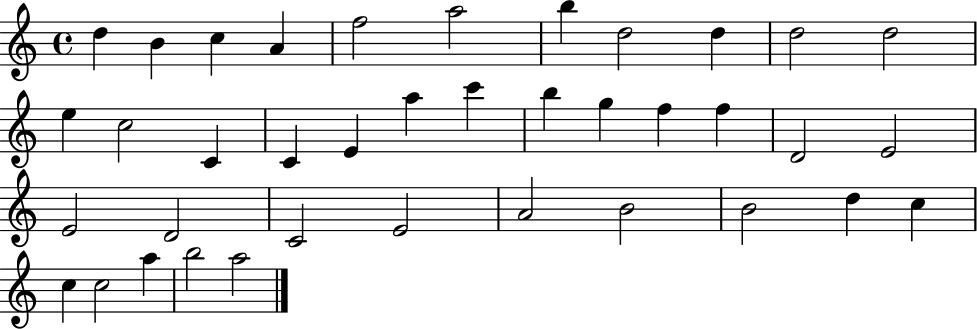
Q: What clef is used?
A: treble